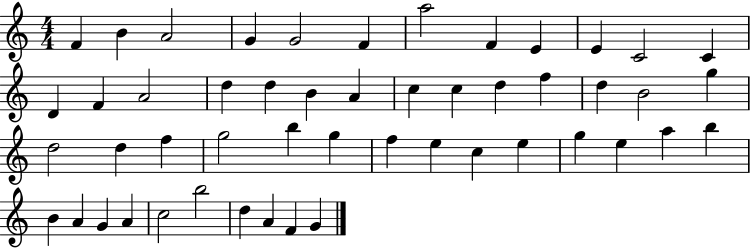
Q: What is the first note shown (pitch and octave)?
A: F4